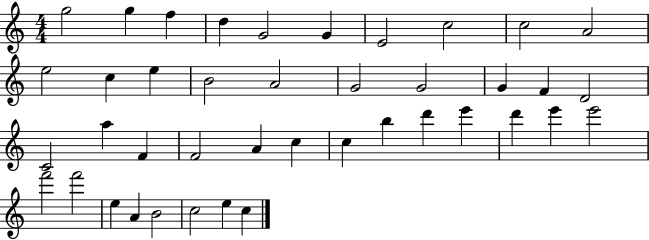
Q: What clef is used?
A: treble